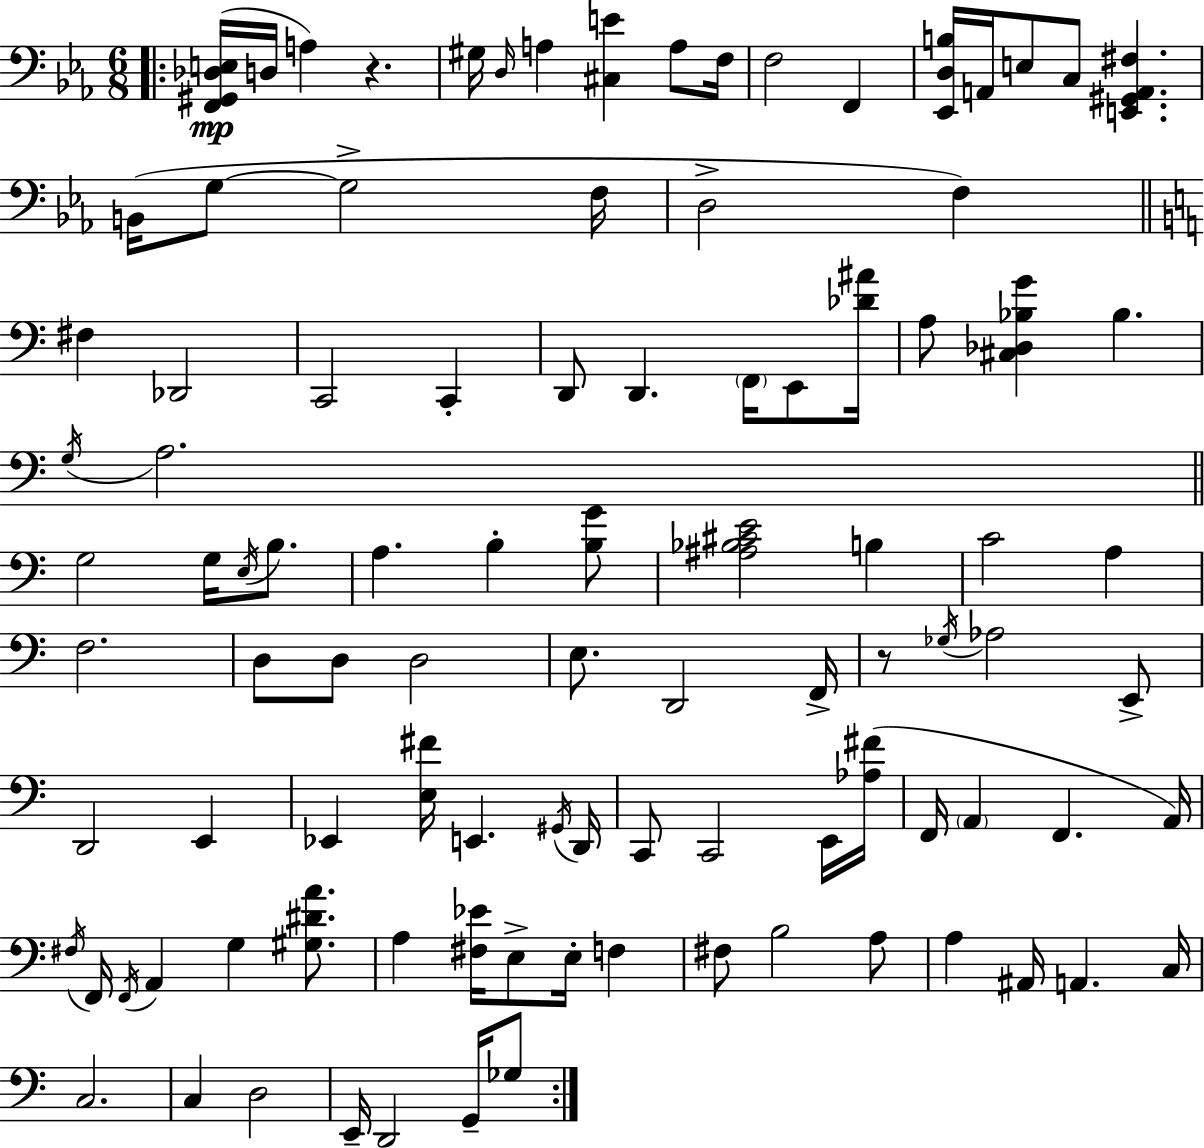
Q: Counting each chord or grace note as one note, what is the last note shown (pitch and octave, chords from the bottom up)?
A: Gb3